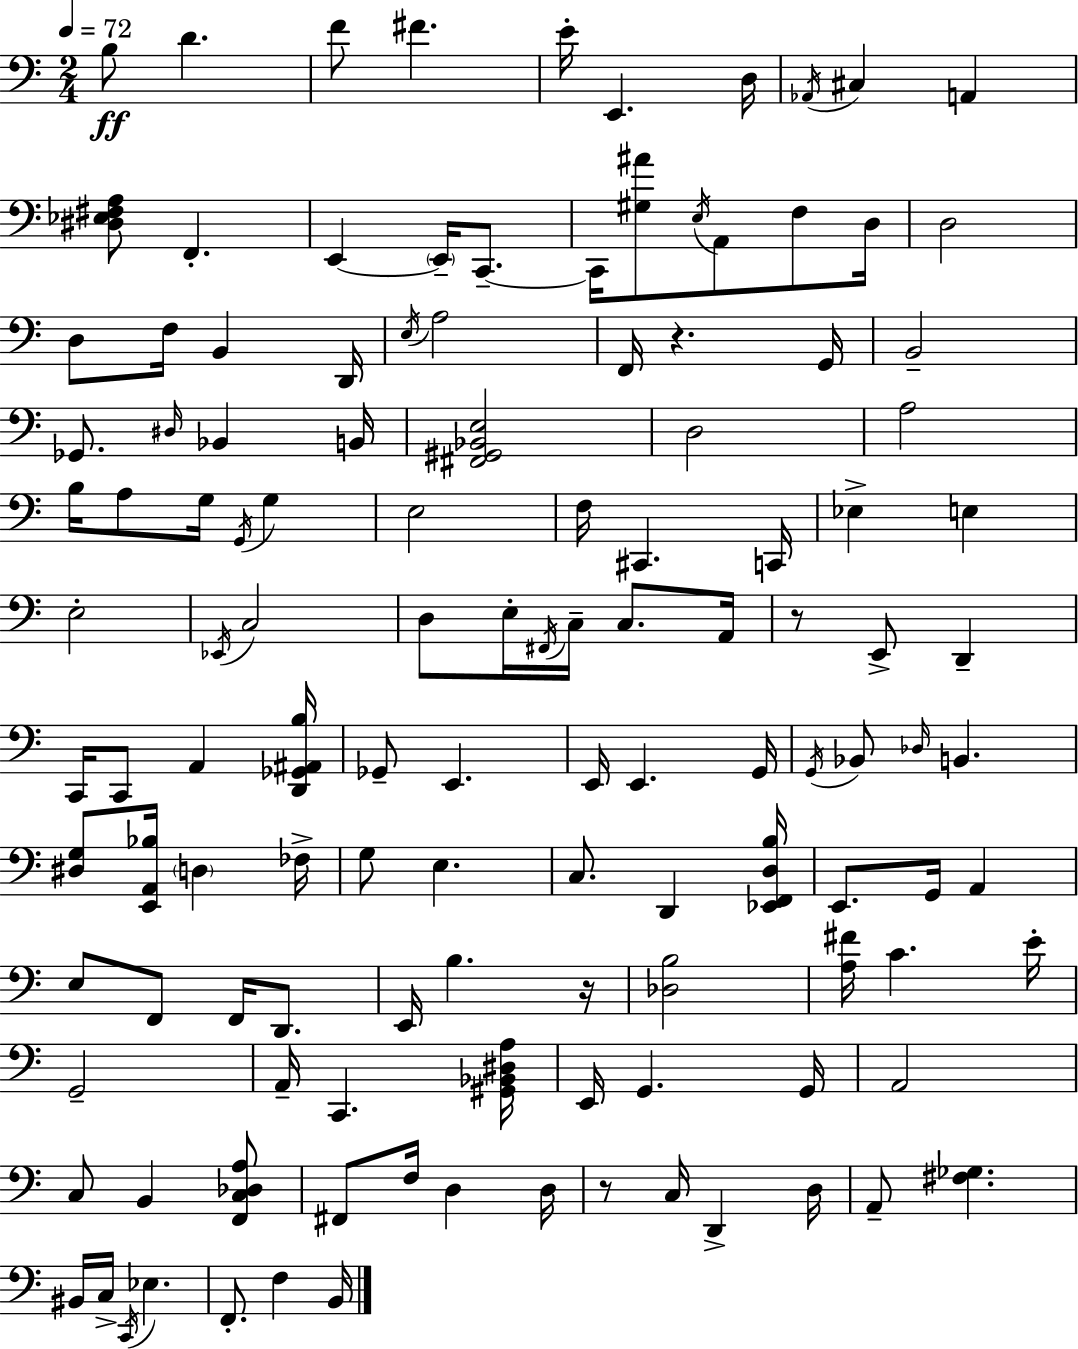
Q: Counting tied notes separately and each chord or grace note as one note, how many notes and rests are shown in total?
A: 126